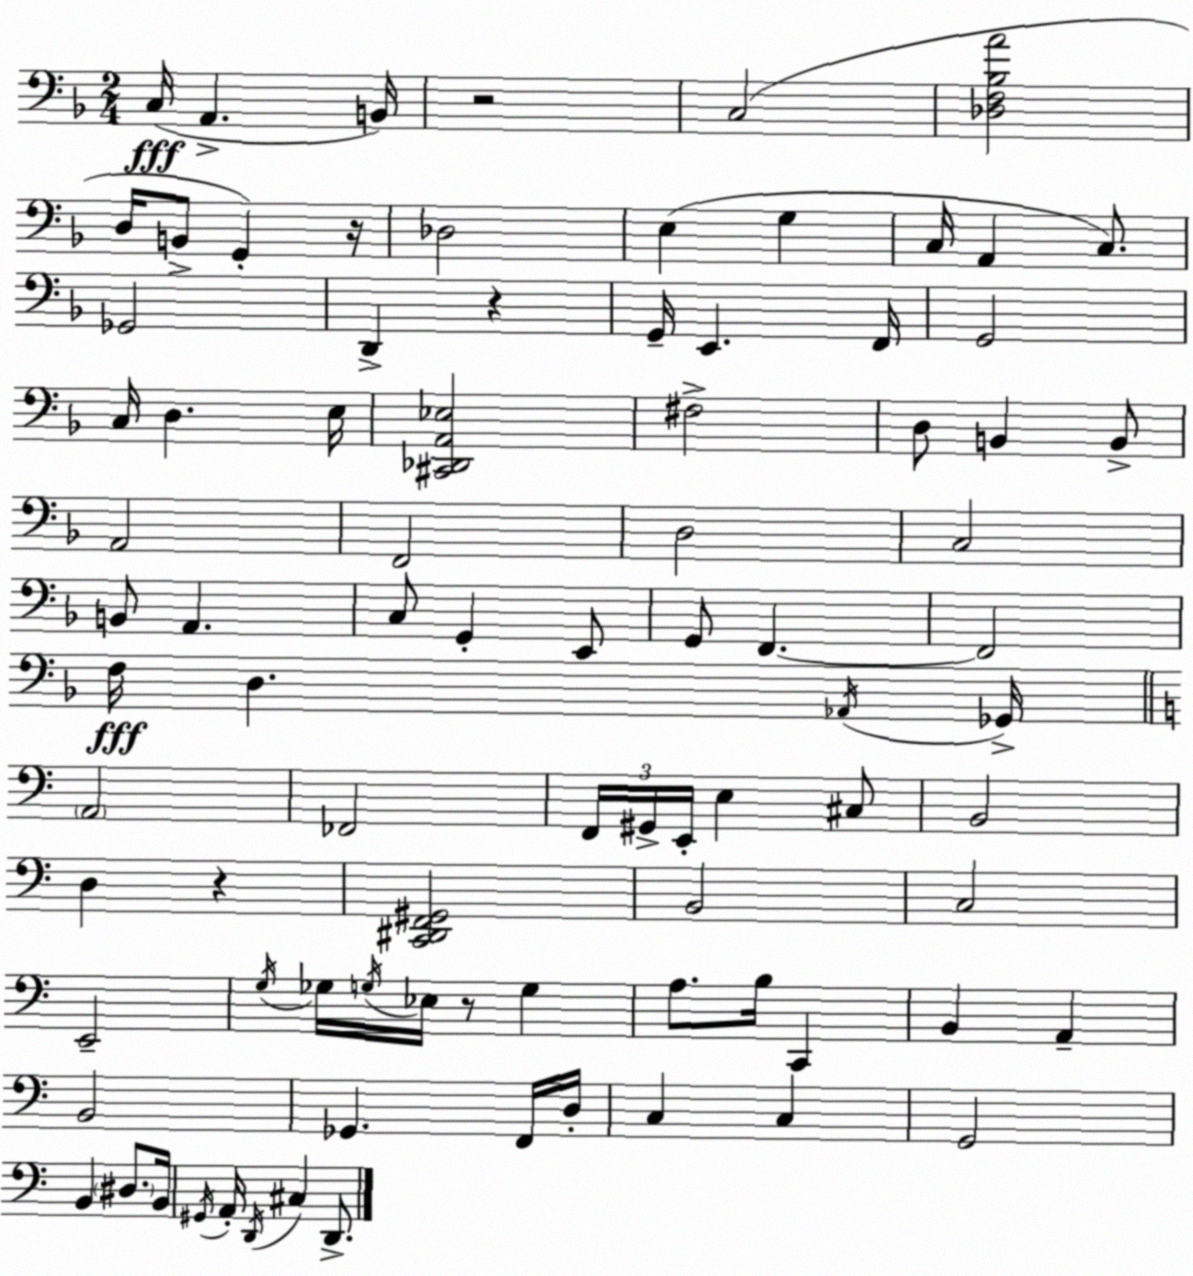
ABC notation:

X:1
T:
M:2/4
L:1/8
K:Dm clef=bass
(!fff!C,/2 !accent!A,,3 =B,,/2) | z4 | (C,4 | [_D,F,B,A]4 |
D,/2 !accent!=B,, .G,,2) z/2 | _D,4 | (E,2 G,2 | C,/2 A,,2 C,3/2) |
_G,,4 | !accent!D,,2 z2 | !tenuto!G,,/2 E,,3 F,,/2 | G,,4 |
C,/2 D,3 E,/2 | [^C,,_D,,A,,_E,]4 | !accent!^F,4 | D, =B,,2 !accent!=B,, |
A,,4 | F,,4 | D,4 | C,4 |
=B,, A,,3 | C, .G,,2 E,, | G,, F,,3- | F,,4 |
!fff!F,/2 D,3 {/_A,,/2} !accent!_G,,/2 ||
K:C clef=bass
A,,4 | _F,,4 | (3F,,/2 !accent!^G,,/2 .E,,/2 E,2 ^C, | B,,4 |
D,2 z2 | [C,,^D,,F,,^G,,]4 | B,,4 | C,4 |
!tenuto!E,,4 | {/G,/2} _G,/2 {/=G,/2} _E,/2 z =G,2 | A,3/2 B,/2 C,,2 | B,,2 !tenuto!A,,2 |
B,,4 | _G,,3 F,,/2 .D,/2 | C,2 C,2 | G,,4 |
B,,2 ^D,3/2 B,,/2 | {/^G,,/2} .A,,/2 {/D,,/2} ^C,2 !accent!D,,3/2 |]